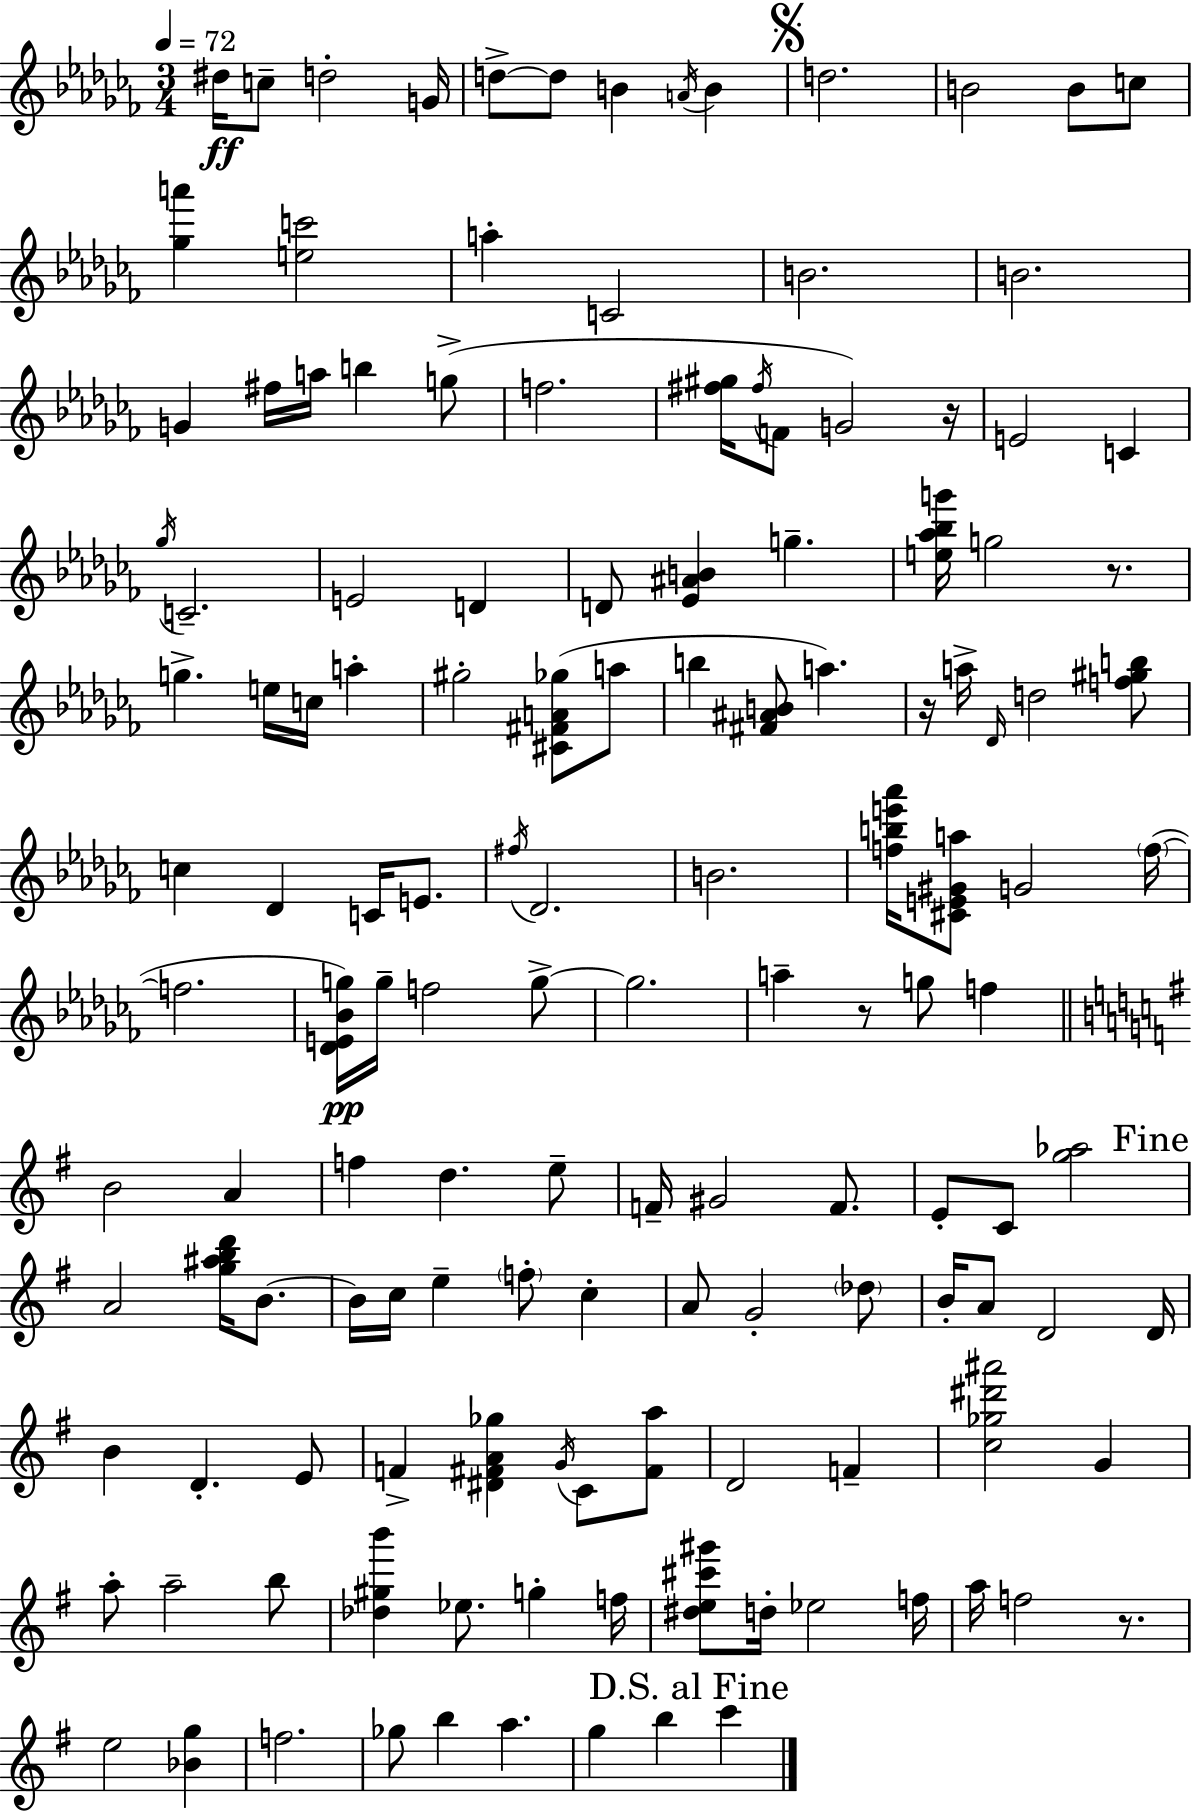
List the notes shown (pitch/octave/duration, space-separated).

D#5/s C5/e D5/h G4/s D5/e D5/e B4/q {A4/s} B4/q D5/h. B4/h B4/e C5/e [Gb5,A6]/q [E5,C6]/h A5/q C4/h B4/h. B4/h. G4/q F#5/s A5/s B5/q G5/e F5/h. [F#5,G#5]/s {F#5/s} F4/e G4/h R/s E4/h C4/q {Gb5/s} C4/h. E4/h D4/q D4/e [Eb4,A#4,B4]/q G5/q. [E5,Ab5,Bb5,G6]/s G5/h R/e. G5/q. E5/s C5/s A5/q G#5/h [C#4,F#4,A4,Gb5]/e A5/e B5/q [F#4,A#4,B4]/e A5/q. R/s A5/s {Db4/s} D5/h [F5,G#5,B5]/e C5/q Db4/q C4/s E4/e. {F#5/s} Db4/h. B4/h. [F5,B5,E6,Ab6]/s [C#4,E4,G#4,A5]/e G4/h F5/s F5/h. [Db4,E4,Bb4,G5]/s G5/s F5/h G5/e G5/h. A5/q R/e G5/e F5/q B4/h A4/q F5/q D5/q. E5/e F4/s G#4/h F4/e. E4/e C4/e [G5,Ab5]/h A4/h [G5,A#5,B5,D6]/s B4/e. B4/s C5/s E5/q F5/e C5/q A4/e G4/h Db5/e B4/s A4/e D4/h D4/s B4/q D4/q. E4/e F4/q [D#4,F#4,A4,Gb5]/q {G4/s} C4/e [F#4,A5]/e D4/h F4/q [C5,Gb5,D#6,A#6]/h G4/q A5/e A5/h B5/e [Db5,G#5,B6]/q Eb5/e. G5/q F5/s [D#5,E5,C#6,G#6]/e D5/s Eb5/h F5/s A5/s F5/h R/e. E5/h [Bb4,G5]/q F5/h. Gb5/e B5/q A5/q. G5/q B5/q C6/q